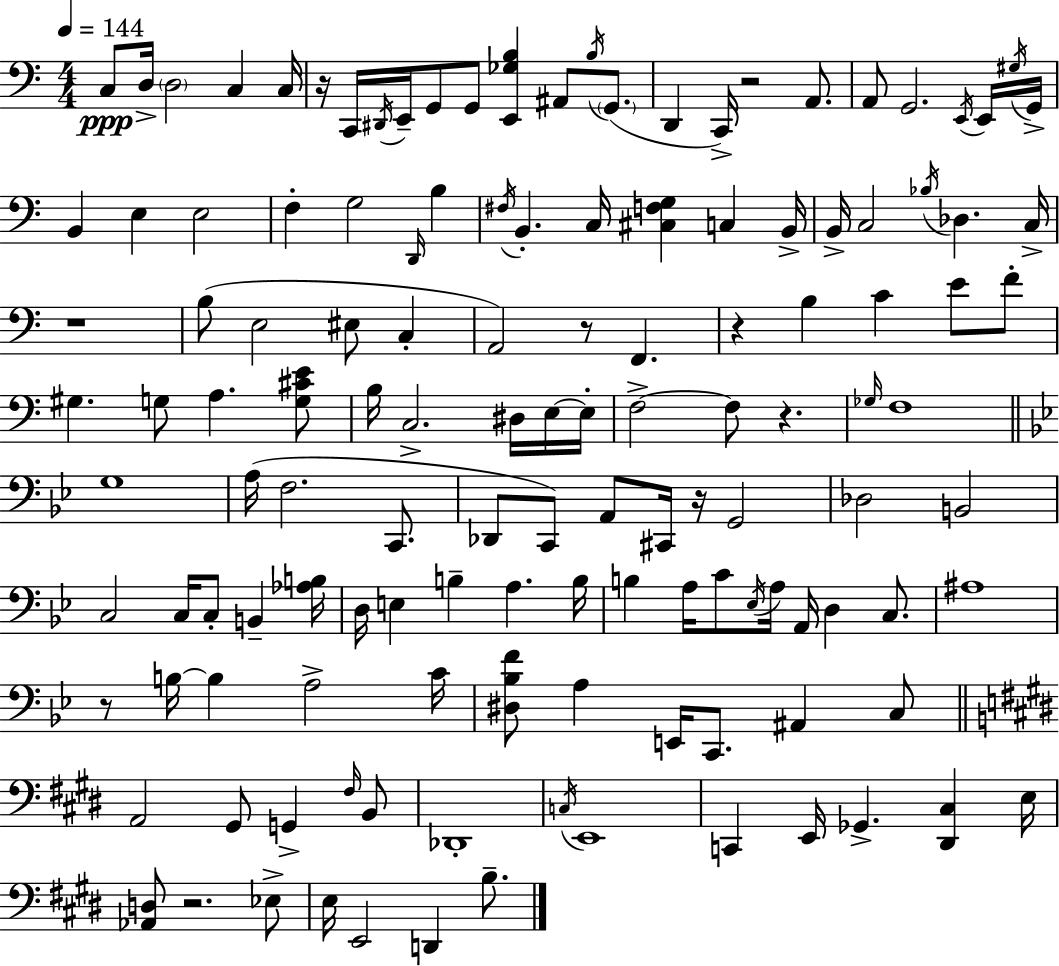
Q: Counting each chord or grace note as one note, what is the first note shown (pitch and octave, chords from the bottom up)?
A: C3